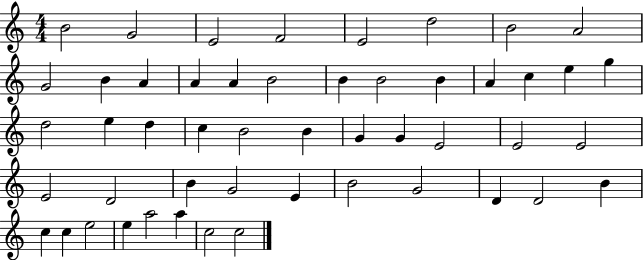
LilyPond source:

{
  \clef treble
  \numericTimeSignature
  \time 4/4
  \key c \major
  b'2 g'2 | e'2 f'2 | e'2 d''2 | b'2 a'2 | \break g'2 b'4 a'4 | a'4 a'4 b'2 | b'4 b'2 b'4 | a'4 c''4 e''4 g''4 | \break d''2 e''4 d''4 | c''4 b'2 b'4 | g'4 g'4 e'2 | e'2 e'2 | \break e'2 d'2 | b'4 g'2 e'4 | b'2 g'2 | d'4 d'2 b'4 | \break c''4 c''4 e''2 | e''4 a''2 a''4 | c''2 c''2 | \bar "|."
}